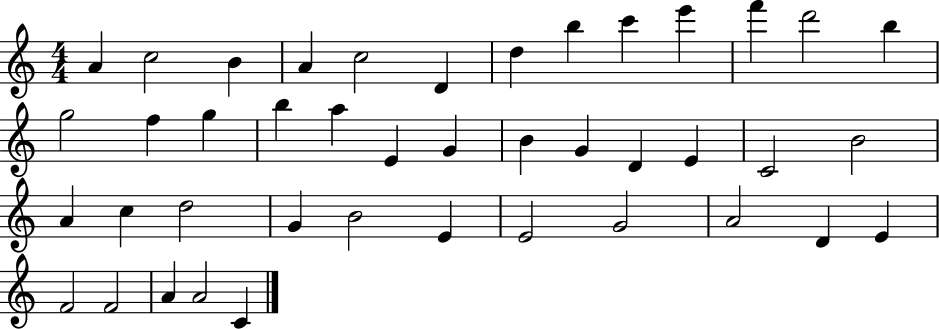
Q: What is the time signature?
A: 4/4